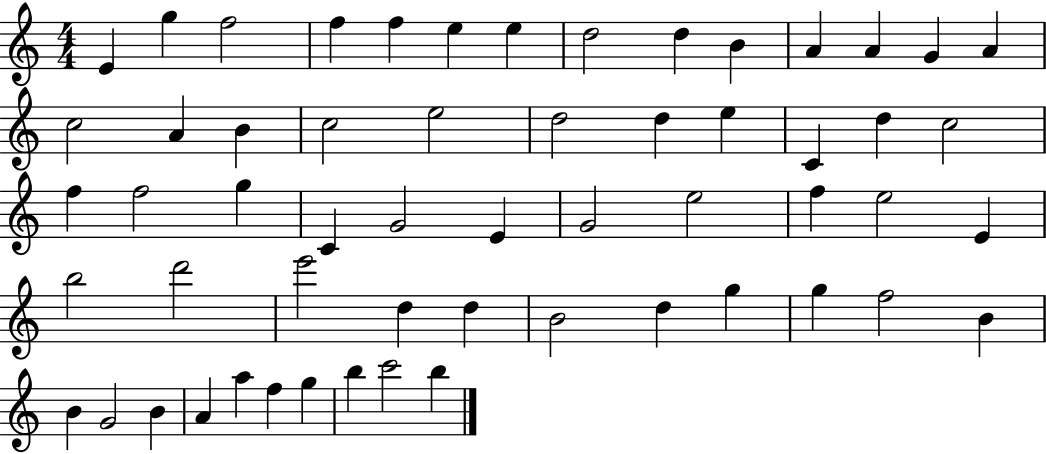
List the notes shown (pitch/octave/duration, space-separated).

E4/q G5/q F5/h F5/q F5/q E5/q E5/q D5/h D5/q B4/q A4/q A4/q G4/q A4/q C5/h A4/q B4/q C5/h E5/h D5/h D5/q E5/q C4/q D5/q C5/h F5/q F5/h G5/q C4/q G4/h E4/q G4/h E5/h F5/q E5/h E4/q B5/h D6/h E6/h D5/q D5/q B4/h D5/q G5/q G5/q F5/h B4/q B4/q G4/h B4/q A4/q A5/q F5/q G5/q B5/q C6/h B5/q